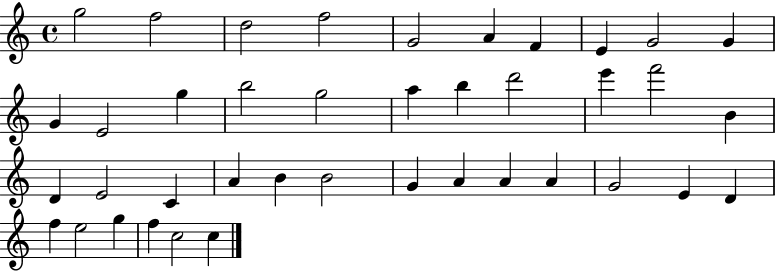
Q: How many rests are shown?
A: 0